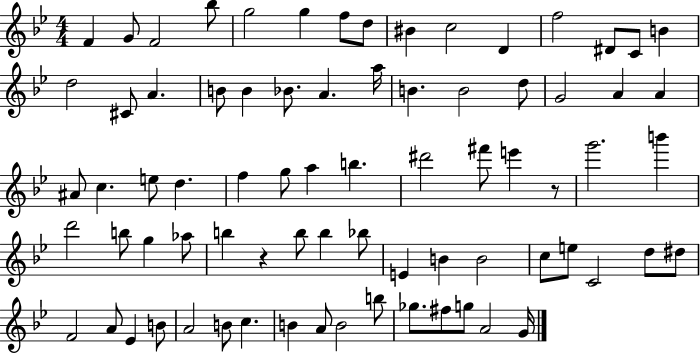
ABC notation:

X:1
T:
M:4/4
L:1/8
K:Bb
F2 G F4 b | g4 g2 f d | ^B2 c4 D2 | f4 ^D C =B2 |
d4 ^C A3 | =B =B2 _B3/2 A3 a/2 | =B3 =B4 d | G4 A2 A2 |
^A c3 =e d3 | f2 g a2 =b3 | ^d'4 ^f' =e'2 z | g'6 =b'2 |
d'4 =b g2 _a | =b2 z2 =b =b2 _b | =E2 =B2 =B4 | c =e C4 d ^d |
F4 A E2 =B | A4 =B c3 | =B2 A =B4 =b | _g3/2 ^f =g A4 =G/2 |]